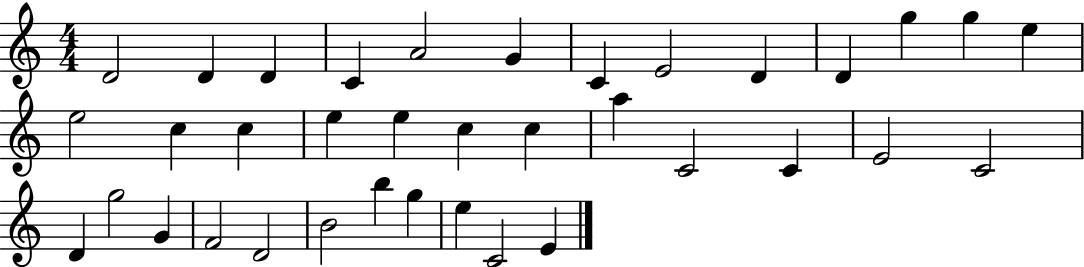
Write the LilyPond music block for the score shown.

{
  \clef treble
  \numericTimeSignature
  \time 4/4
  \key c \major
  d'2 d'4 d'4 | c'4 a'2 g'4 | c'4 e'2 d'4 | d'4 g''4 g''4 e''4 | \break e''2 c''4 c''4 | e''4 e''4 c''4 c''4 | a''4 c'2 c'4 | e'2 c'2 | \break d'4 g''2 g'4 | f'2 d'2 | b'2 b''4 g''4 | e''4 c'2 e'4 | \break \bar "|."
}